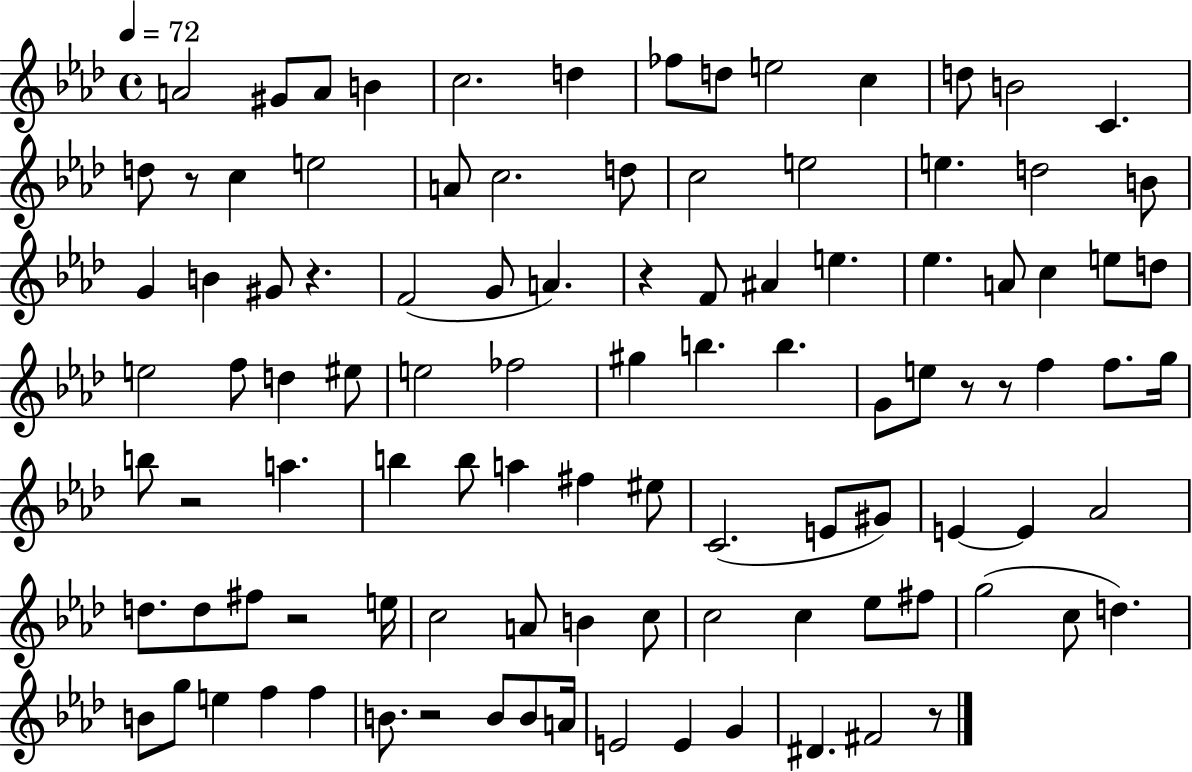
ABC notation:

X:1
T:
M:C
L:1/8
Q:1/4=72
K:Ab
=A4 ^G =A =B2 | c6 =d2 | _f =d =e4 c2 | =d =B4 C3 |
=d z c2 =e4 | =A c6 =d | c4 =e4 | =e3 =d4 =B |
G2 =B2 ^G z3 | (F4 G =A3) | z2 F ^A2 =e3 | e3 =A c2 =e =d |
=e4 f =d2 ^e | =e4 _f4 | ^g2 =b3 =b3 | G =e z z f2 f3/2 g/2 |
=b z4 =a3 | =b2 =b =a2 ^f2 ^e | (C6 =E ^G) | =E2- =E2 A4 |
=d3/2 =d ^f z4 =e/2 | c4 =A =B2 c | c4 c2 e ^f | (g4 c =d3) |
=B g =e2 f2 f2 | =B3/2 z4 =B =B =A/2 | =E4 =E2 G2 | ^D3 ^F4 z |]